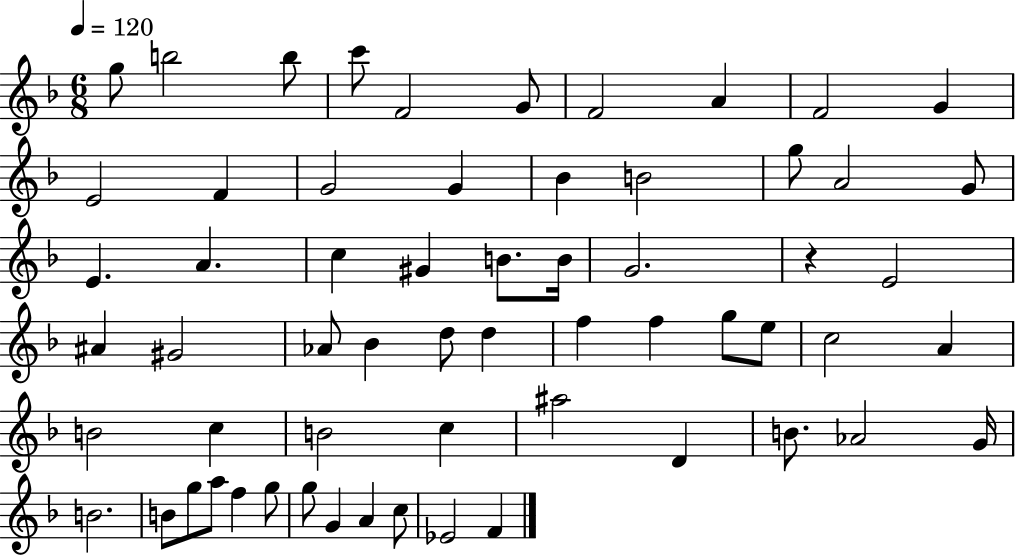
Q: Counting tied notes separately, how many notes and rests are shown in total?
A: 61